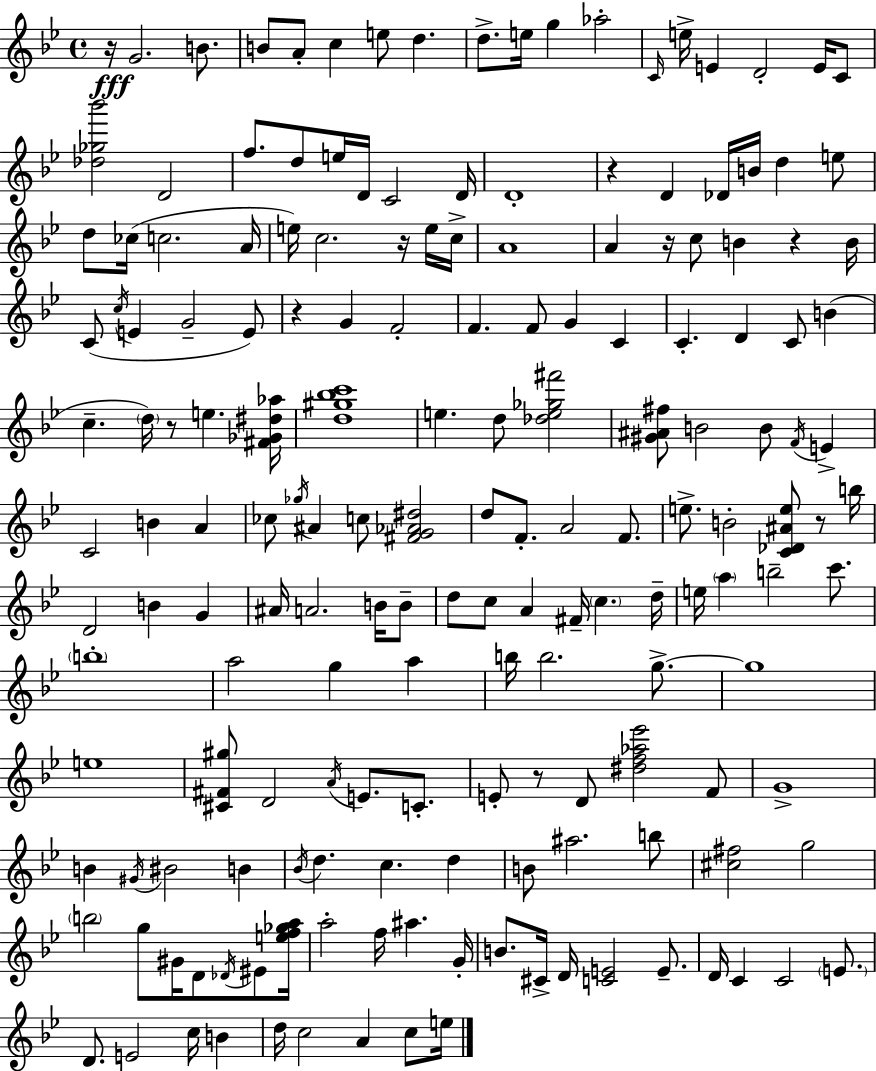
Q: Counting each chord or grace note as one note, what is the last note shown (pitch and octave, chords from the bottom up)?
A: E5